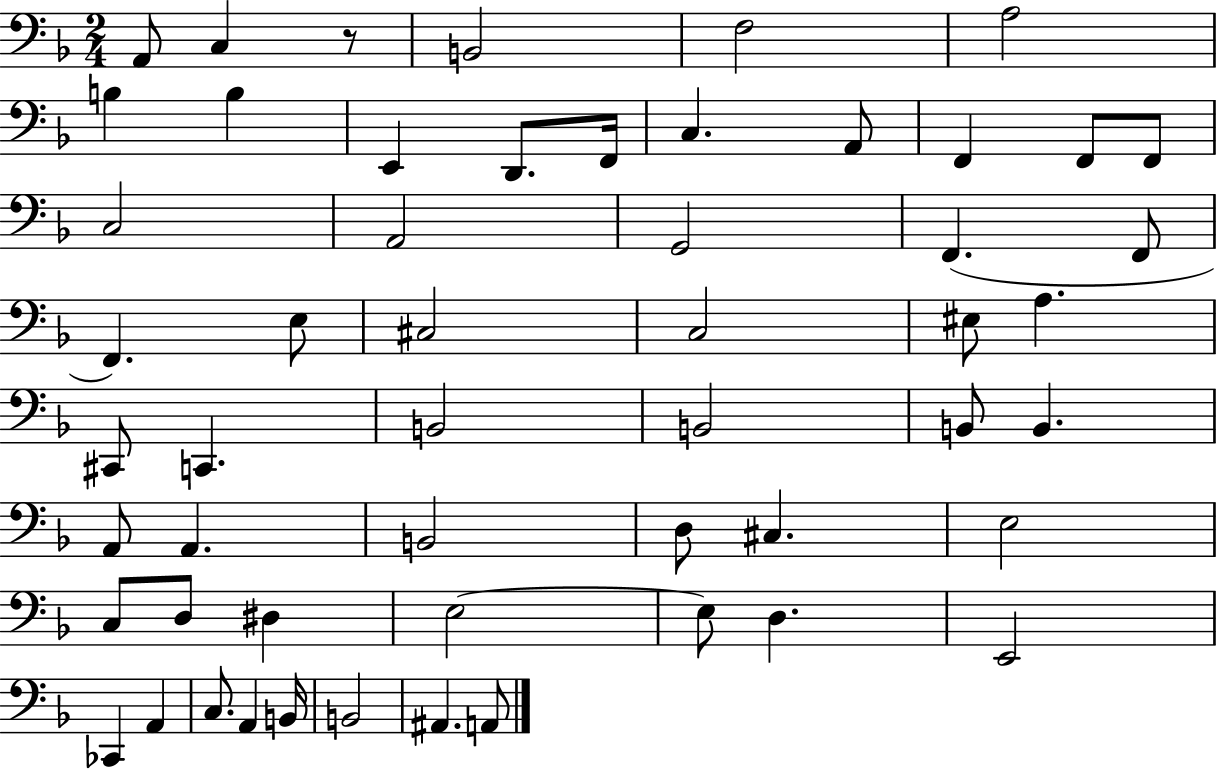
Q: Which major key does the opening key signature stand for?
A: F major